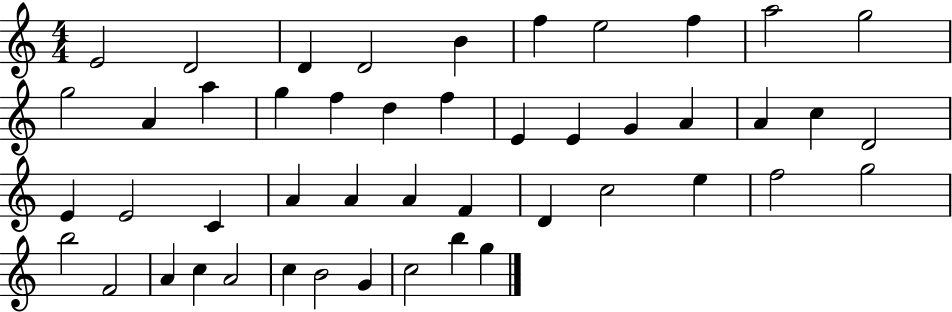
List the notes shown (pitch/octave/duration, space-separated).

E4/h D4/h D4/q D4/h B4/q F5/q E5/h F5/q A5/h G5/h G5/h A4/q A5/q G5/q F5/q D5/q F5/q E4/q E4/q G4/q A4/q A4/q C5/q D4/h E4/q E4/h C4/q A4/q A4/q A4/q F4/q D4/q C5/h E5/q F5/h G5/h B5/h F4/h A4/q C5/q A4/h C5/q B4/h G4/q C5/h B5/q G5/q